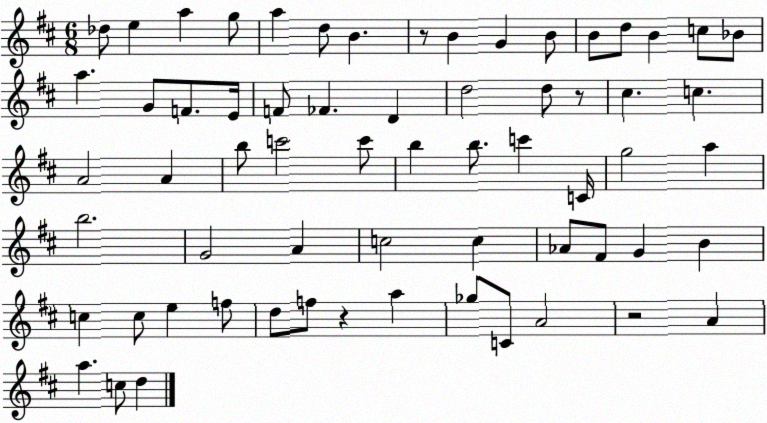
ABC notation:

X:1
T:
M:6/8
L:1/8
K:D
_d e2 a2 g | a2 d B3 | z B2 G2 B | B d B2 =c _B |
a3 G =F3/2 E/2 | =F _F3 D2 | d4 d z | c3 =c3 |
A4 A2 | b =c'4 =c' | b2 b3/2 =c'2 =C/2 | g4 a2 |
b6 | G4 A2 | =c4 =c2 | _A F G2 B2 |
=c2 =c e2 =f | d =f z2 a2 | _g =C A4 | z4 A2 |
a3 =c d2 |]